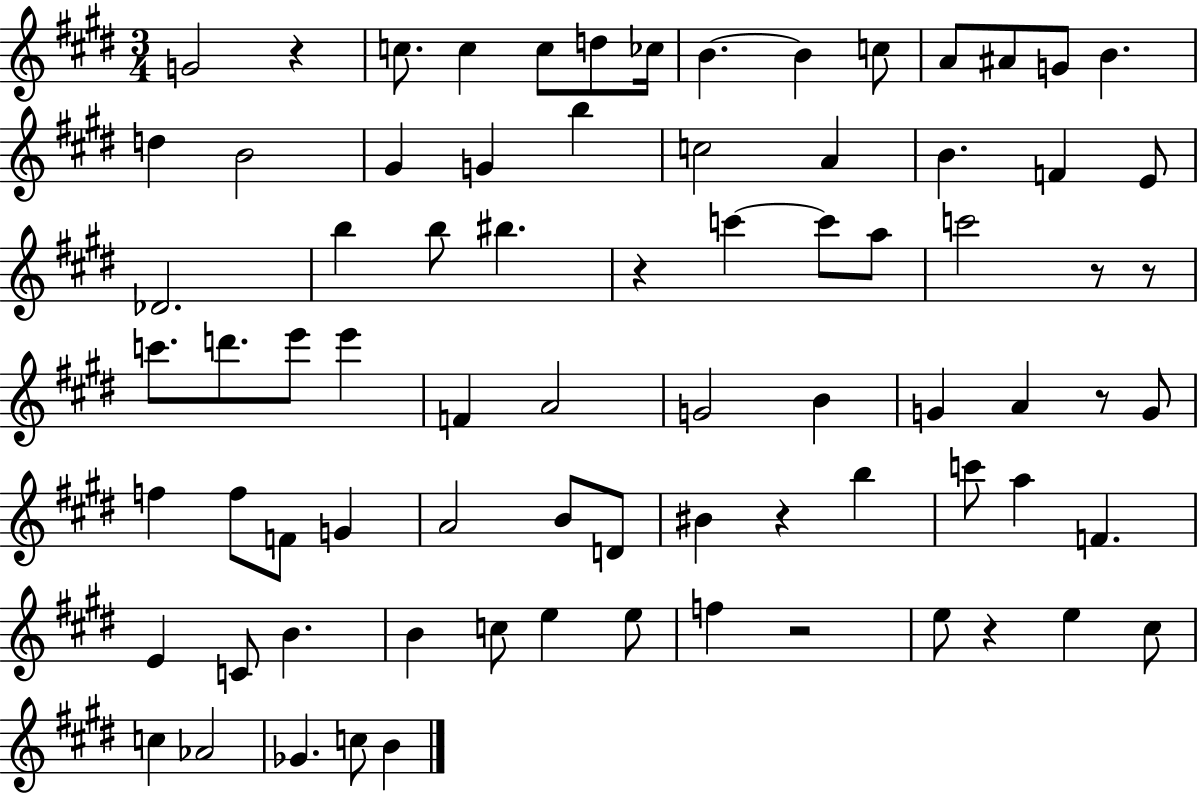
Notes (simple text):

G4/h R/q C5/e. C5/q C5/e D5/e Cb5/s B4/q. B4/q C5/e A4/e A#4/e G4/e B4/q. D5/q B4/h G#4/q G4/q B5/q C5/h A4/q B4/q. F4/q E4/e Db4/h. B5/q B5/e B#5/q. R/q C6/q C6/e A5/e C6/h R/e R/e C6/e. D6/e. E6/e E6/q F4/q A4/h G4/h B4/q G4/q A4/q R/e G4/e F5/q F5/e F4/e G4/q A4/h B4/e D4/e B#4/q R/q B5/q C6/e A5/q F4/q. E4/q C4/e B4/q. B4/q C5/e E5/q E5/e F5/q R/h E5/e R/q E5/q C#5/e C5/q Ab4/h Gb4/q. C5/e B4/q